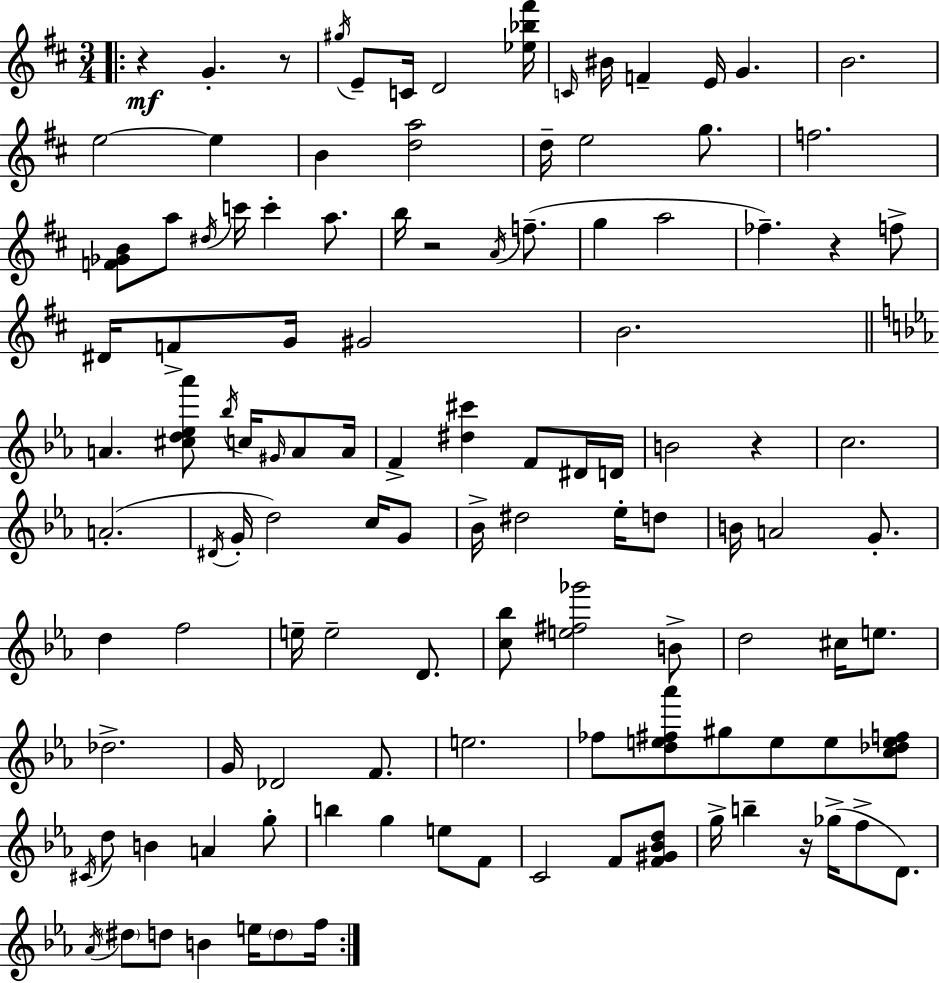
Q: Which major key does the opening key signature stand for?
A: D major